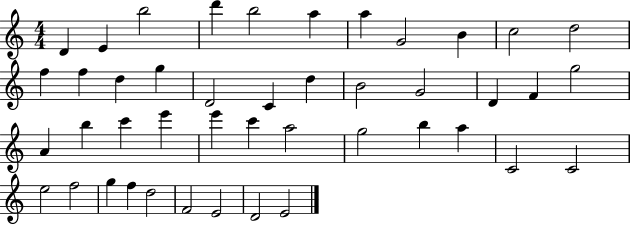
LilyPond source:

{
  \clef treble
  \numericTimeSignature
  \time 4/4
  \key c \major
  d'4 e'4 b''2 | d'''4 b''2 a''4 | a''4 g'2 b'4 | c''2 d''2 | \break f''4 f''4 d''4 g''4 | d'2 c'4 d''4 | b'2 g'2 | d'4 f'4 g''2 | \break a'4 b''4 c'''4 e'''4 | e'''4 c'''4 a''2 | g''2 b''4 a''4 | c'2 c'2 | \break e''2 f''2 | g''4 f''4 d''2 | f'2 e'2 | d'2 e'2 | \break \bar "|."
}